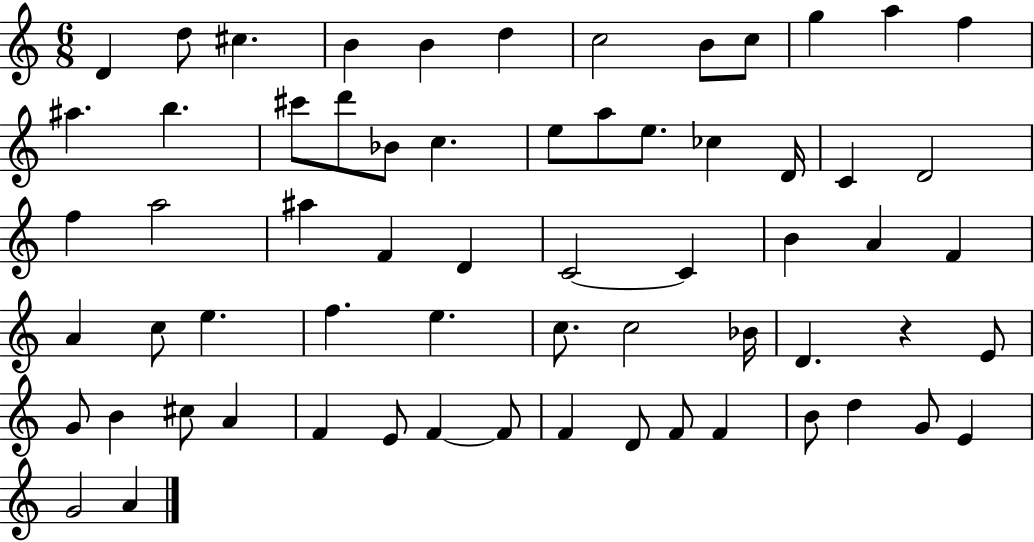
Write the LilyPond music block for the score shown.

{
  \clef treble
  \numericTimeSignature
  \time 6/8
  \key c \major
  d'4 d''8 cis''4. | b'4 b'4 d''4 | c''2 b'8 c''8 | g''4 a''4 f''4 | \break ais''4. b''4. | cis'''8 d'''8 bes'8 c''4. | e''8 a''8 e''8. ces''4 d'16 | c'4 d'2 | \break f''4 a''2 | ais''4 f'4 d'4 | c'2~ c'4 | b'4 a'4 f'4 | \break a'4 c''8 e''4. | f''4. e''4. | c''8. c''2 bes'16 | d'4. r4 e'8 | \break g'8 b'4 cis''8 a'4 | f'4 e'8 f'4~ f'8 | f'4 d'8 f'8 f'4 | b'8 d''4 g'8 e'4 | \break g'2 a'4 | \bar "|."
}